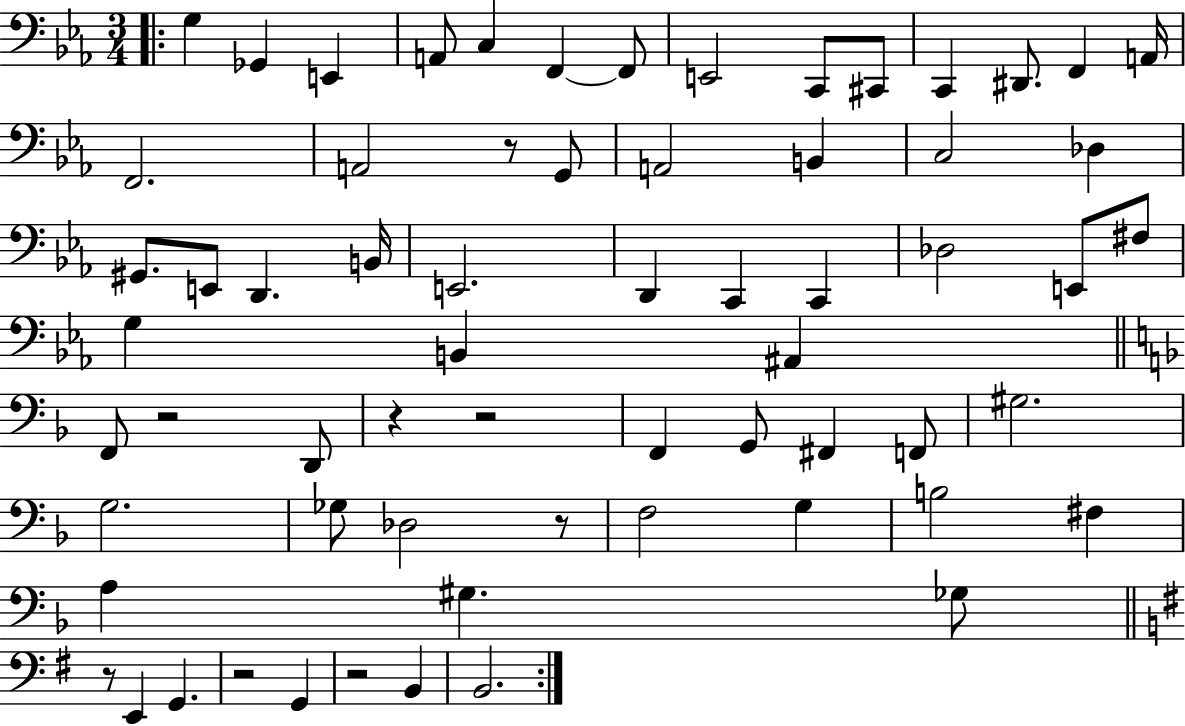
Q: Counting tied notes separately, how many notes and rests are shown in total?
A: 65